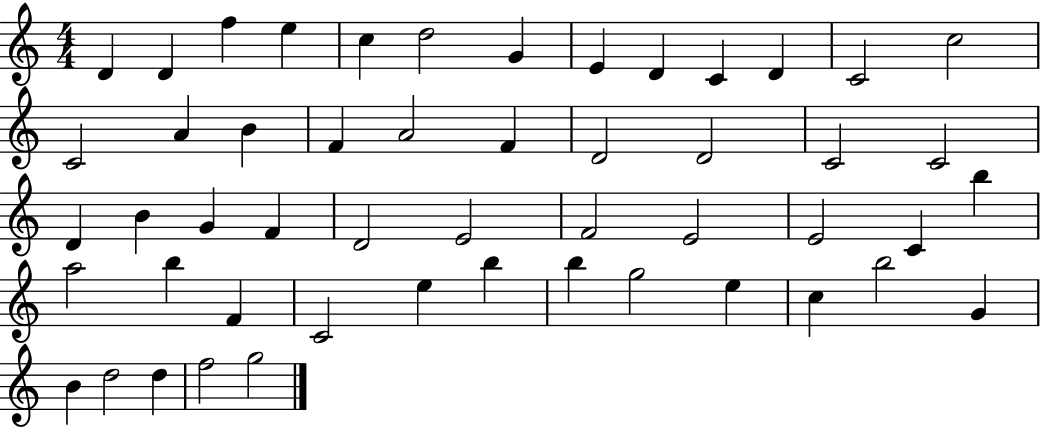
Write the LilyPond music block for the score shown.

{
  \clef treble
  \numericTimeSignature
  \time 4/4
  \key c \major
  d'4 d'4 f''4 e''4 | c''4 d''2 g'4 | e'4 d'4 c'4 d'4 | c'2 c''2 | \break c'2 a'4 b'4 | f'4 a'2 f'4 | d'2 d'2 | c'2 c'2 | \break d'4 b'4 g'4 f'4 | d'2 e'2 | f'2 e'2 | e'2 c'4 b''4 | \break a''2 b''4 f'4 | c'2 e''4 b''4 | b''4 g''2 e''4 | c''4 b''2 g'4 | \break b'4 d''2 d''4 | f''2 g''2 | \bar "|."
}